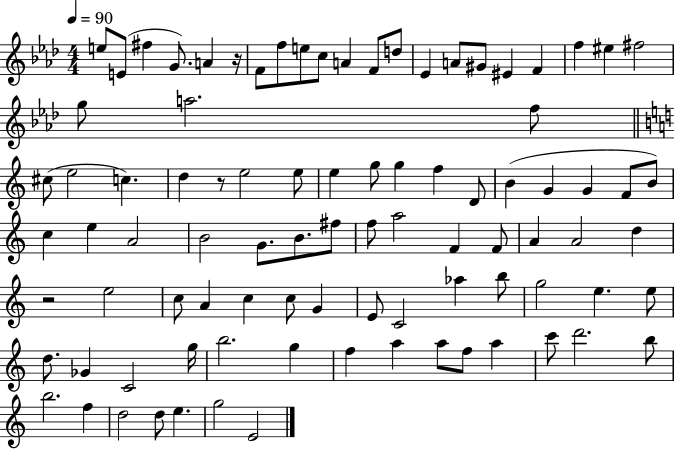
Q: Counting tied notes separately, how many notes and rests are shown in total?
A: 90